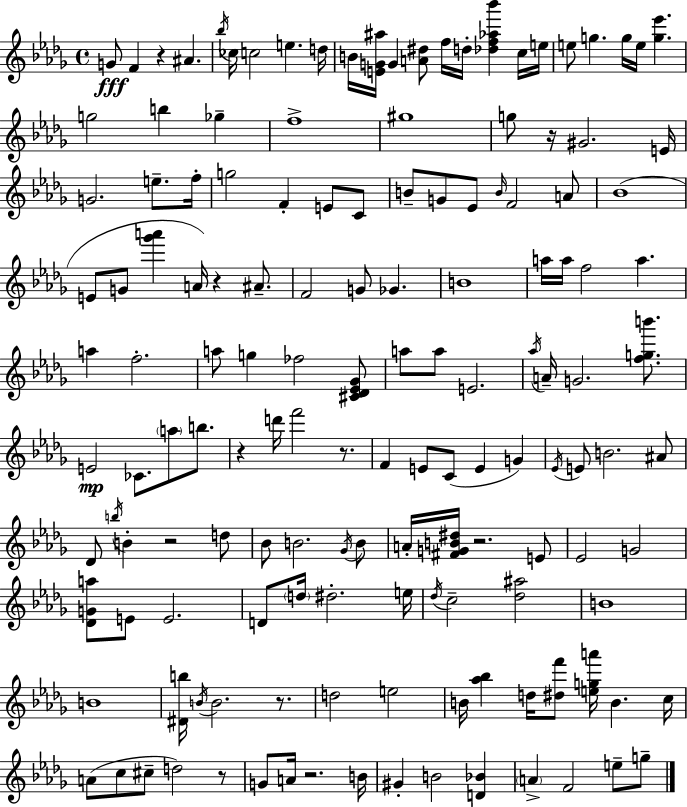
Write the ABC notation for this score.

X:1
T:
M:C
L:1/8
K:Bbm
!fff!=G F2 z2 ^A3 | {/b/2} _c/2 =c4 =e3 =d/2 | =B/2 [=E=G^a]/2 =G2 [=A^d] f/2 .=d/2 [_df_a_b']2 c/2 =e/2 | =e =g3 =g/2 =e/2 [=g_e']3 |
=g4 =b2 !tenuto!_g2 | !accent!f8 | ^g8 | =g z/2 ^G6 =E/2 |
=G6 !tenuto!=e3/2 .f/2 | =g4 .F2 =E C | !tenuto!=B =G E {=B/2} F4 =A | (B8 |
=E =G [_g'=a']2 =A/2) z2 !tenuto!^A3/2 | F4 =G _G3 | =B8 | =a/2 =a/2 f4 =a3 |
=a2 .f6 | =a =g2 _f4 [^CDE_G] | =a =a =E6 | {/a/2} !tenuto!=A/2 =G6 [f=g=b']3/2 |
!mp!=E4 _C3/2 =a =b3/2 | z2 =d'/2 f'4 z3/2 | F2 =E (C =E2 =G2) | {/E/2} =E =B6 ^A |
D {/=b/2} .=B2 z4 =d | B =B6 {/G/2} =B | .=A/2 [^F=G=B^d]/2 z6 =E | E4 =G4 |
[D=G=a] =E =E6 | =D =d/2 .^d6 =e/2 | {/d/2} !tenuto!c4 [d^a]4 | =B8 |
=B8 | [^D=b]/2 {/=B/2} =B6 z3/2 | =d4 =e4 | =B/2 [a_b]2 =d/2 [^df'] [=e=g=a']/2 =B3 c/2 |
(=A c !tenuto!^c =d4) z | =G =A/2 z6 =B/2 | .^G2 =B4 [=D_B]2 | !accent!=A2 F4 !tenuto!=e !tenuto!=g |]